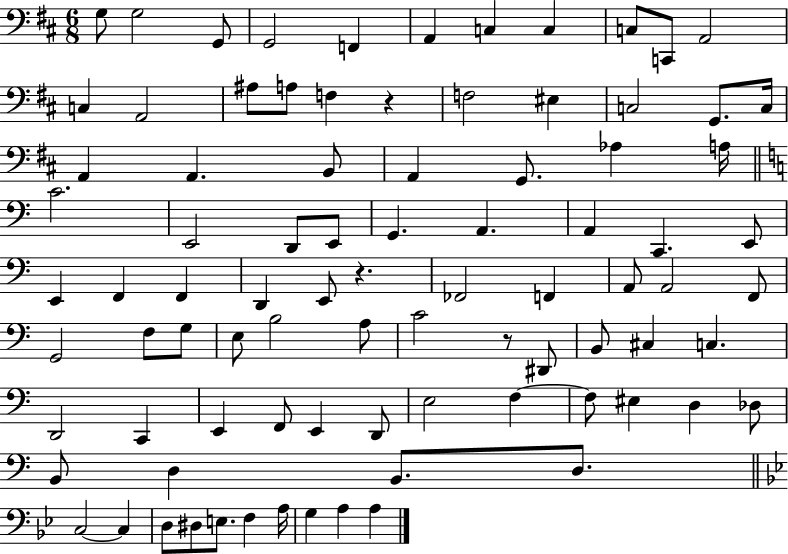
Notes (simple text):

G3/e G3/h G2/e G2/h F2/q A2/q C3/q C3/q C3/e C2/e A2/h C3/q A2/h A#3/e A3/e F3/q R/q F3/h E#3/q C3/h G2/e. C3/s A2/q A2/q. B2/e A2/q G2/e. Ab3/q A3/s C4/h. E2/h D2/e E2/e G2/q. A2/q. A2/q C2/q. E2/e E2/q F2/q F2/q D2/q E2/e R/q. Fb2/h F2/q A2/e A2/h F2/e G2/h F3/e G3/e E3/e B3/h A3/e C4/h R/e D#2/e B2/e C#3/q C3/q. D2/h C2/q E2/q F2/e E2/q D2/e E3/h F3/q F3/e E#3/q D3/q Db3/e B2/e D3/q B2/e. D3/e. C3/h C3/q D3/e D#3/e E3/e. F3/q A3/s G3/q A3/q A3/q